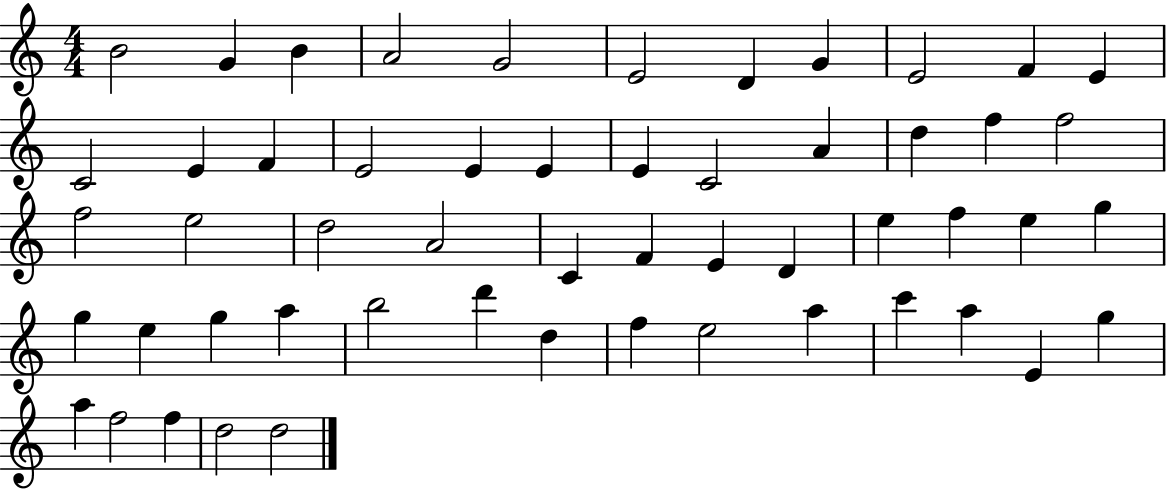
{
  \clef treble
  \numericTimeSignature
  \time 4/4
  \key c \major
  b'2 g'4 b'4 | a'2 g'2 | e'2 d'4 g'4 | e'2 f'4 e'4 | \break c'2 e'4 f'4 | e'2 e'4 e'4 | e'4 c'2 a'4 | d''4 f''4 f''2 | \break f''2 e''2 | d''2 a'2 | c'4 f'4 e'4 d'4 | e''4 f''4 e''4 g''4 | \break g''4 e''4 g''4 a''4 | b''2 d'''4 d''4 | f''4 e''2 a''4 | c'''4 a''4 e'4 g''4 | \break a''4 f''2 f''4 | d''2 d''2 | \bar "|."
}